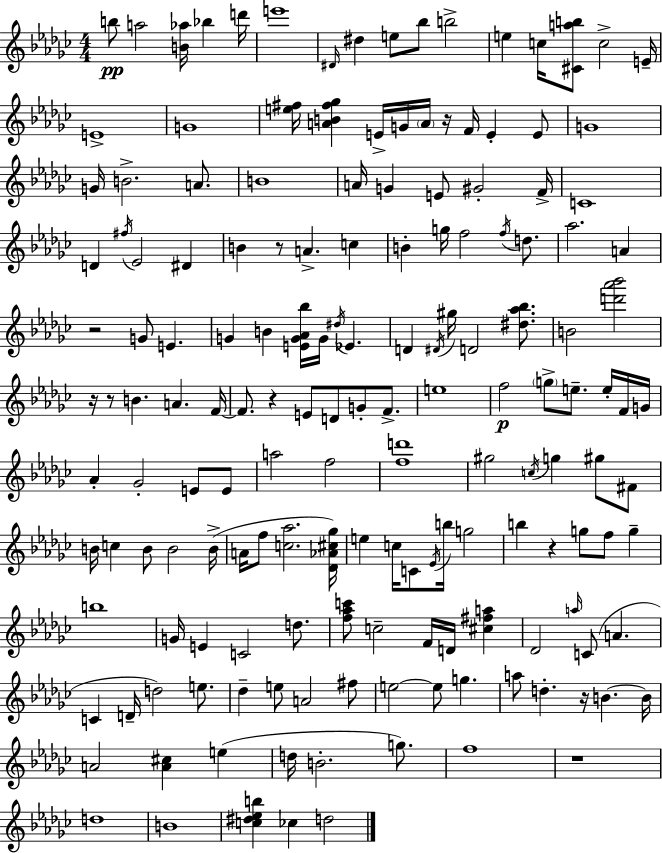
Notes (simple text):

B5/e A5/h [B4,Ab5]/s Bb5/q D6/s E6/w {D#4/s} D#5/q E5/e Bb5/e B5/h E5/q C5/s [C#4,A5,B5]/e C5/h E4/s E4/w G4/w [E5,F#5]/s [A4,B4,F#5,Gb5]/q E4/s G4/s A4/s R/s F4/s E4/q E4/e G4/w G4/s B4/h. A4/e. B4/w A4/s G4/q E4/e G#4/h F4/s C4/w D4/q {F#5/s} Eb4/h D#4/q B4/q R/e A4/q. C5/q B4/q G5/s F5/h {F5/s} D5/e. Ab5/h. A4/q R/h G4/e E4/q. G4/q B4/q [E4,G4,Ab4,Bb5]/s G4/s {D#5/s} Eb4/q. D4/q {D#4/s} G#5/s D4/h [D#5,Ab5,Bb5]/e. B4/h [D6,Ab6,Bb6]/h R/s R/e B4/q. A4/q. F4/s F4/e. R/q E4/e D4/e G4/e F4/e. E5/w F5/h G5/e E5/e. E5/s F4/s G4/s Ab4/q Gb4/h E4/e E4/e A5/h F5/h [F5,D6]/w G#5/h {C5/s} G5/q G#5/e F#4/e B4/s C5/q B4/e B4/h B4/s A4/s F5/e [C5,Ab5]/h. [Db4,Ab4,C#5,Gb5]/s E5/q C5/s C4/e {Eb4/s} B5/s G5/h B5/q R/q G5/e F5/e G5/q B5/w G4/s E4/q C4/h D5/e. [F5,Ab5,C6]/e C5/h F4/s D4/s [C#5,F#5,A5]/q Db4/h {A5/s} C4/e A4/q. C4/q D4/s D5/h E5/e. Db5/q E5/e A4/h F#5/e E5/h E5/e G5/q. A5/e D5/q. R/s B4/q. B4/s A4/h [A4,C#5]/q E5/q D5/s B4/h. G5/e. F5/w R/w D5/w B4/w [C5,D#5,Eb5,B5]/q Cb5/q D5/h